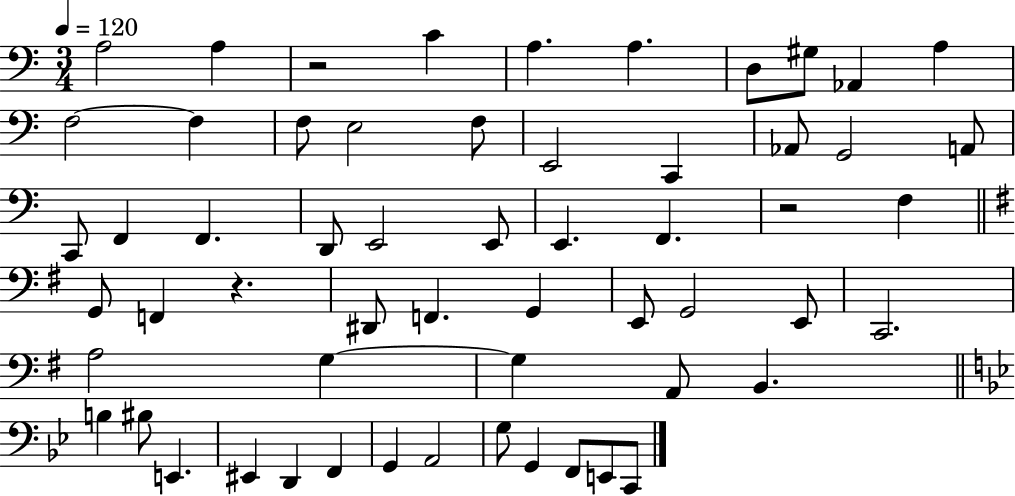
A3/h A3/q R/h C4/q A3/q. A3/q. D3/e G#3/e Ab2/q A3/q F3/h F3/q F3/e E3/h F3/e E2/h C2/q Ab2/e G2/h A2/e C2/e F2/q F2/q. D2/e E2/h E2/e E2/q. F2/q. R/h F3/q G2/e F2/q R/q. D#2/e F2/q. G2/q E2/e G2/h E2/e C2/h. A3/h G3/q G3/q A2/e B2/q. B3/q B#3/e E2/q. E#2/q D2/q F2/q G2/q A2/h G3/e G2/q F2/e E2/e C2/e